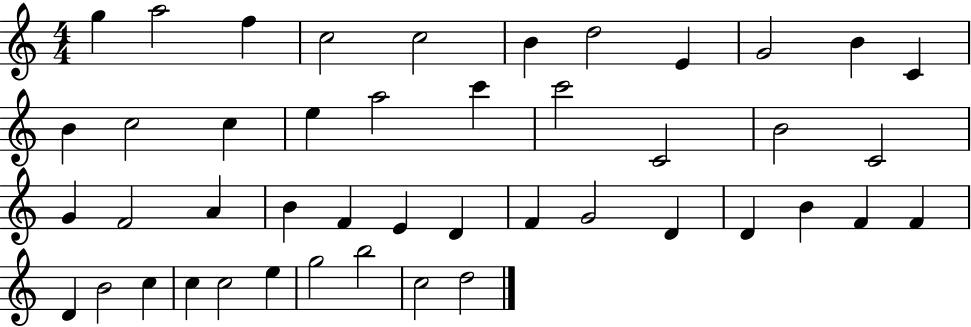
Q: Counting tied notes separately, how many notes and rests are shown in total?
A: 45